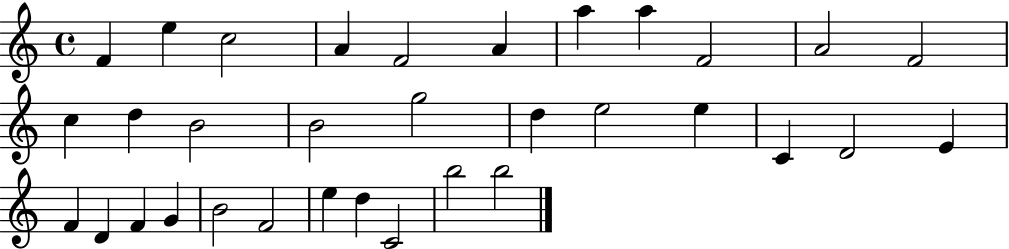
X:1
T:
M:C
L:1/8
K:C
F2 e2 c4 | A2 F4 A2 | a2 a2 F4 | A4 F4 |
c2 d2 B4 | B4 g4 | d2 e4 e2 | C2 D4 E2 |
F2 D2 F2 G2 | B4 F4 | e2 d2 C4 | b4 b4 |]